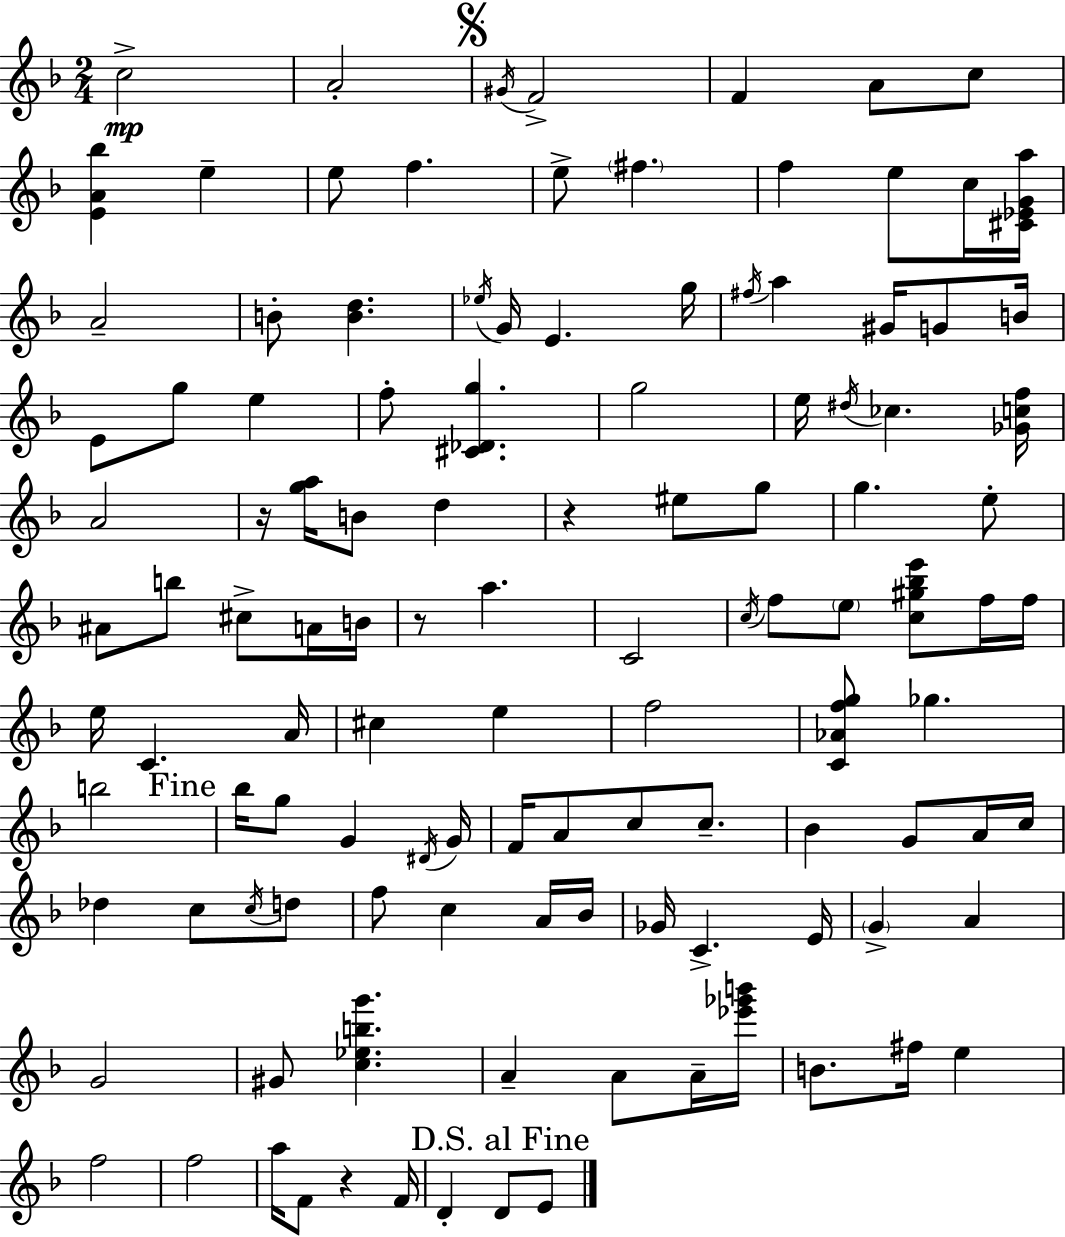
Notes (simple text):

C5/h A4/h {G#4/s} F4/h F4/q A4/e C5/e [E4,A4,Bb5]/q E5/q E5/e F5/q. E5/e F#5/q. F5/q E5/e C5/s [C#4,Eb4,G4,A5]/s A4/h B4/e [B4,D5]/q. {Eb5/s} G4/s E4/q. G5/s {F#5/s} A5/q G#4/s G4/e B4/s E4/e G5/e E5/q F5/e [C#4,Db4,G5]/q. G5/h E5/s {D#5/s} Cb5/q. [Gb4,C5,F5]/s A4/h R/s [G5,A5]/s B4/e D5/q R/q E#5/e G5/e G5/q. E5/e A#4/e B5/e C#5/e A4/s B4/s R/e A5/q. C4/h {C5/s} F5/e E5/e [C5,G#5,Bb5,E6]/e F5/s F5/s E5/s C4/q. A4/s C#5/q E5/q F5/h [C4,Ab4,F5,G5]/e Gb5/q. B5/h Bb5/s G5/e G4/q {D#4/s} G4/s F4/s A4/e C5/e C5/e. Bb4/q G4/e A4/s C5/s Db5/q C5/e {C5/s} D5/e F5/e C5/q A4/s Bb4/s Gb4/s C4/q. E4/s G4/q A4/q G4/h G#4/e [C5,Eb5,B5,G6]/q. A4/q A4/e A4/s [Eb6,Gb6,B6]/s B4/e. F#5/s E5/q F5/h F5/h A5/s F4/e R/q F4/s D4/q D4/e E4/e